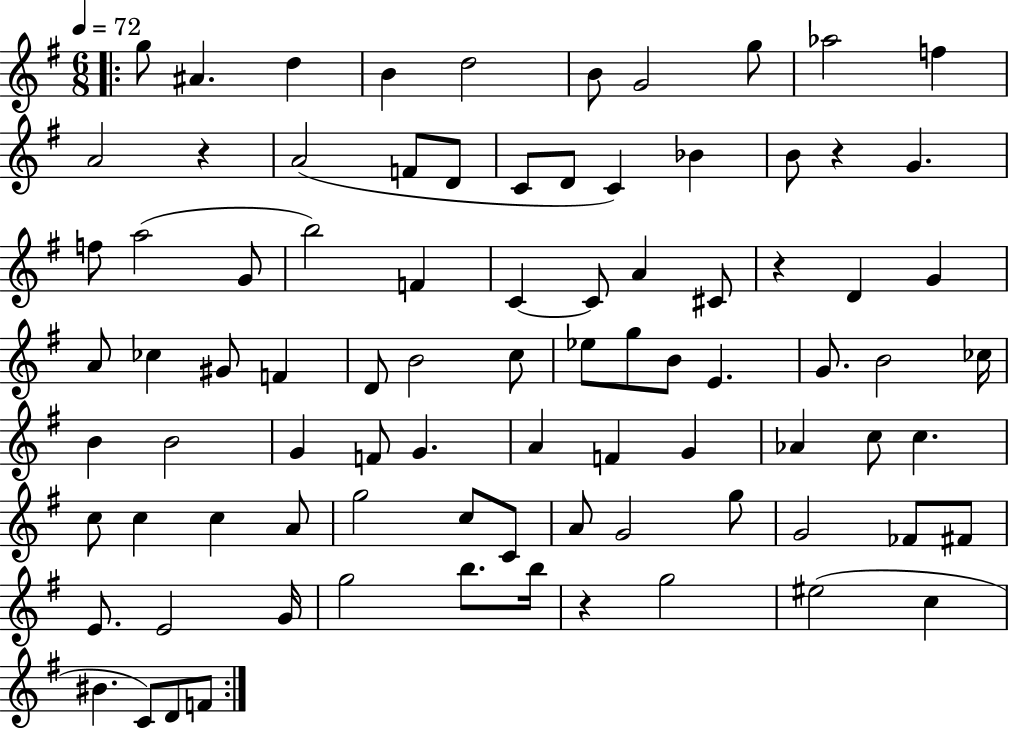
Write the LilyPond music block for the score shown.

{
  \clef treble
  \numericTimeSignature
  \time 6/8
  \key g \major
  \tempo 4 = 72
  \repeat volta 2 { \bar ".|:" g''8 ais'4. d''4 | b'4 d''2 | b'8 g'2 g''8 | aes''2 f''4 | \break a'2 r4 | a'2( f'8 d'8 | c'8 d'8 c'4) bes'4 | b'8 r4 g'4. | \break f''8 a''2( g'8 | b''2) f'4 | c'4~ c'8 a'4 cis'8 | r4 d'4 g'4 | \break a'8 ces''4 gis'8 f'4 | d'8 b'2 c''8 | ees''8 g''8 b'8 e'4. | g'8. b'2 ces''16 | \break b'4 b'2 | g'4 f'8 g'4. | a'4 f'4 g'4 | aes'4 c''8 c''4. | \break c''8 c''4 c''4 a'8 | g''2 c''8 c'8 | a'8 g'2 g''8 | g'2 fes'8 fis'8 | \break e'8. e'2 g'16 | g''2 b''8. b''16 | r4 g''2 | eis''2( c''4 | \break bis'4. c'8) d'8 f'8 | }
}